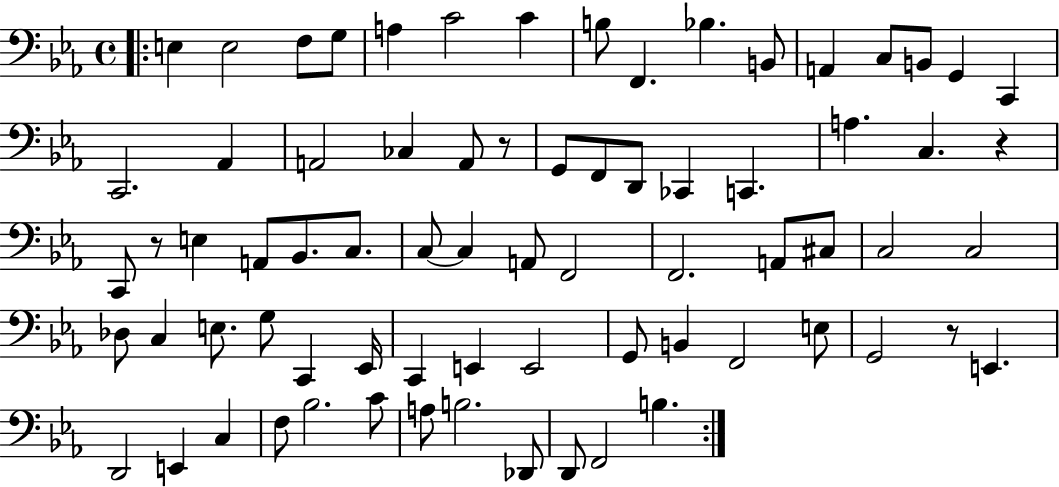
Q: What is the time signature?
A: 4/4